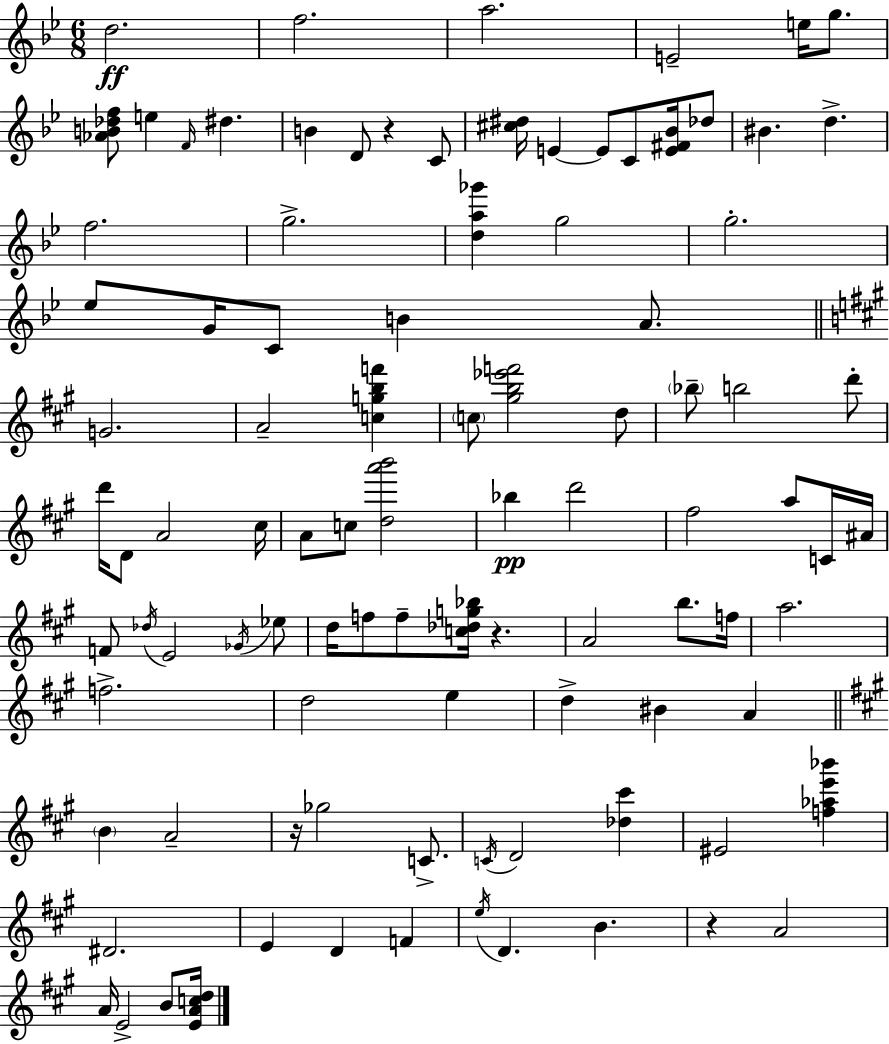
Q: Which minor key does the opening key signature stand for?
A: G minor